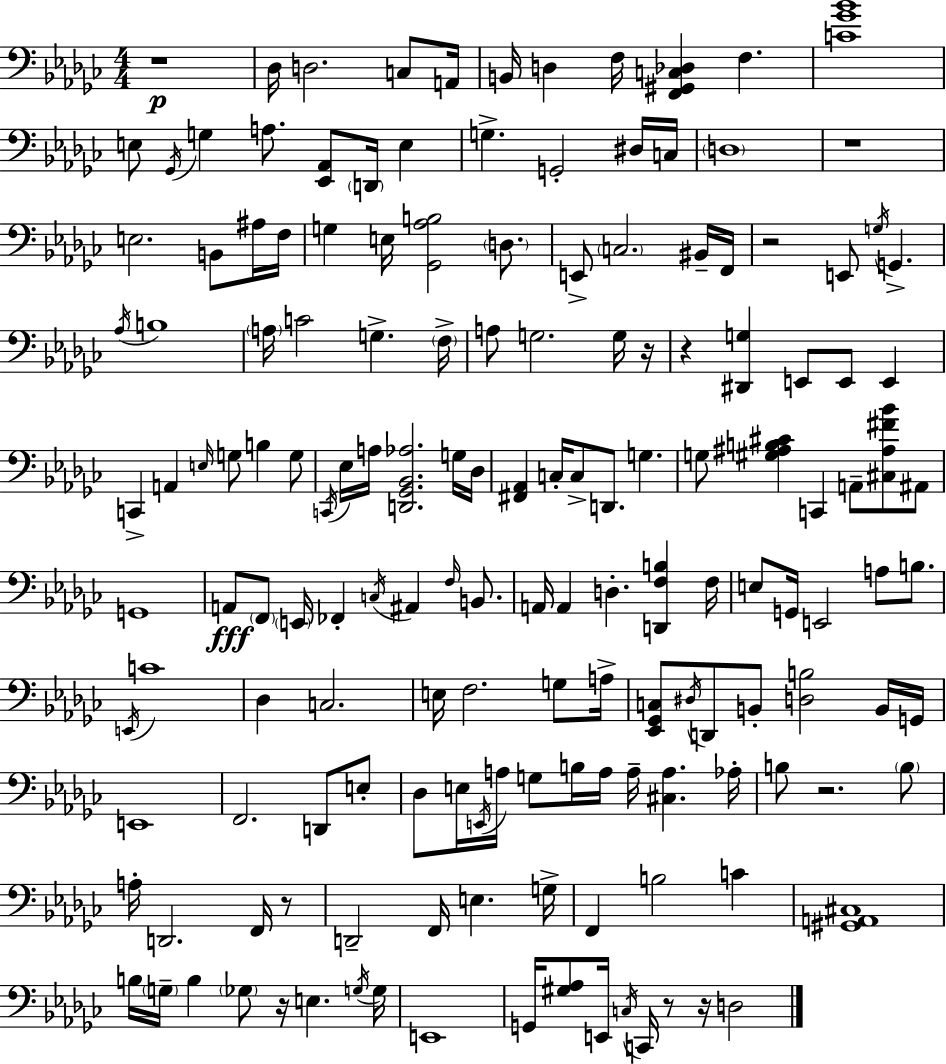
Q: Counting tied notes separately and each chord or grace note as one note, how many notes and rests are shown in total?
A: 158